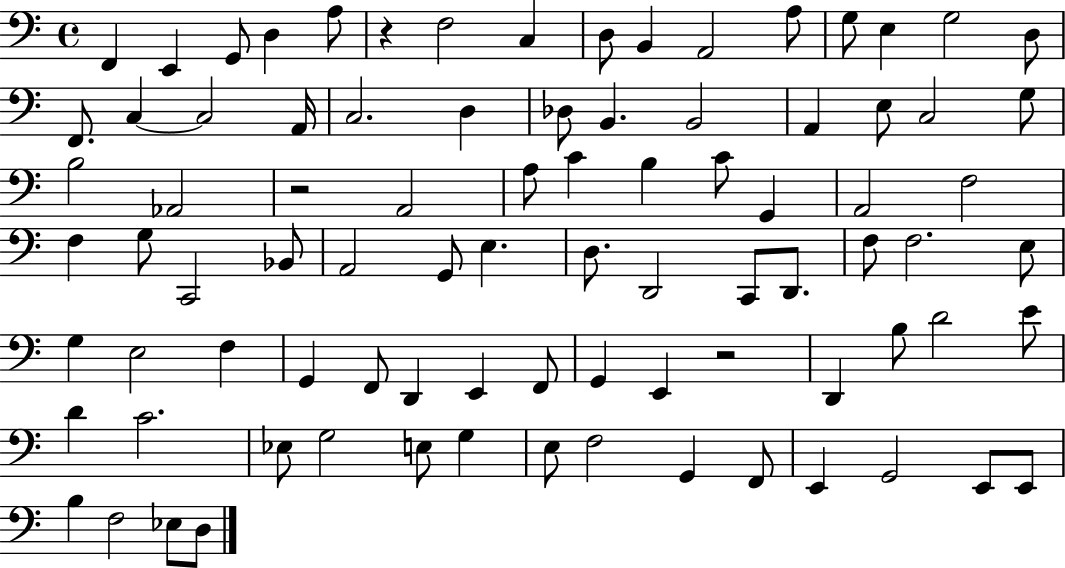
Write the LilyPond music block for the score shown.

{
  \clef bass
  \time 4/4
  \defaultTimeSignature
  \key c \major
  f,4 e,4 g,8 d4 a8 | r4 f2 c4 | d8 b,4 a,2 a8 | g8 e4 g2 d8 | \break f,8. c4~ c2 a,16 | c2. d4 | des8 b,4. b,2 | a,4 e8 c2 g8 | \break b2 aes,2 | r2 a,2 | a8 c'4 b4 c'8 g,4 | a,2 f2 | \break f4 g8 c,2 bes,8 | a,2 g,8 e4. | d8. d,2 c,8 d,8. | f8 f2. e8 | \break g4 e2 f4 | g,4 f,8 d,4 e,4 f,8 | g,4 e,4 r2 | d,4 b8 d'2 e'8 | \break d'4 c'2. | ees8 g2 e8 g4 | e8 f2 g,4 f,8 | e,4 g,2 e,8 e,8 | \break b4 f2 ees8 d8 | \bar "|."
}